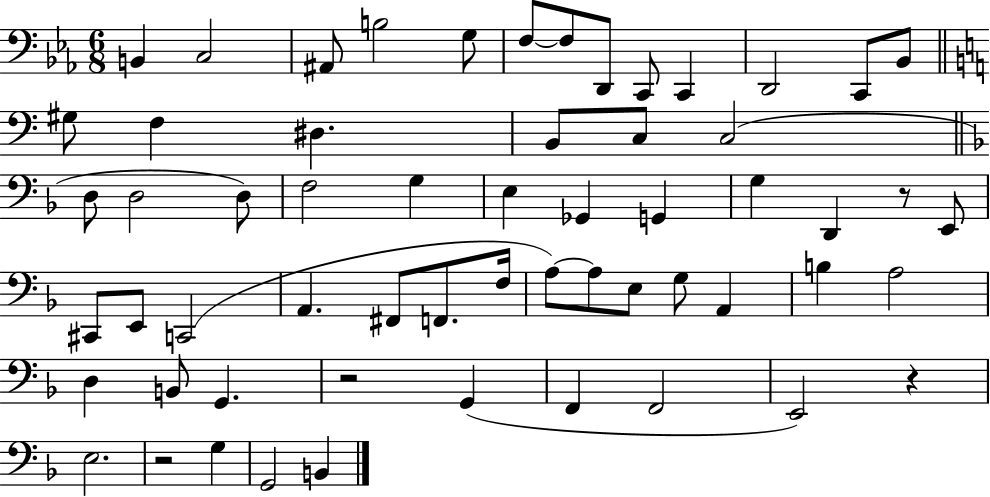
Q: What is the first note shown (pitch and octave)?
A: B2